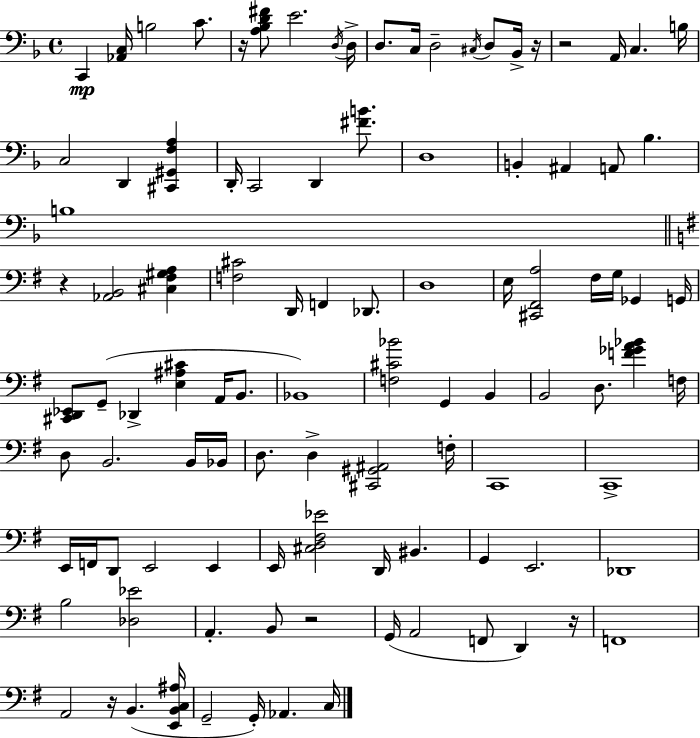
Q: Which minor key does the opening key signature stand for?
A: D minor